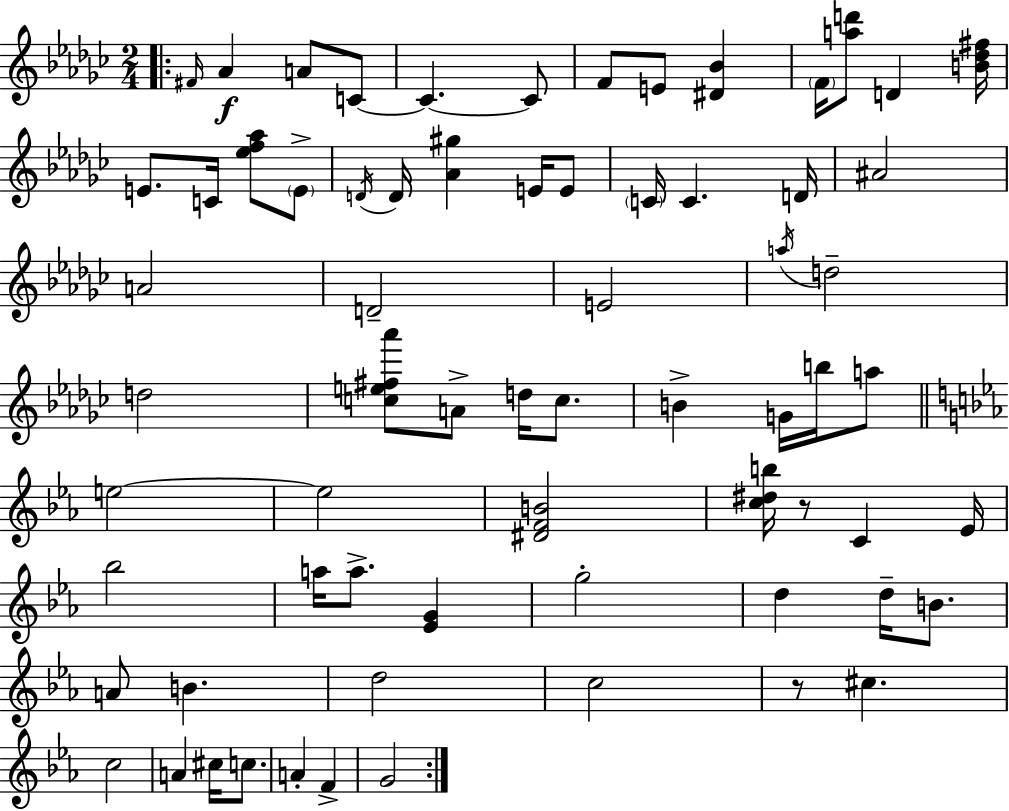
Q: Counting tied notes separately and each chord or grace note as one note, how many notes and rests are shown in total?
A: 68